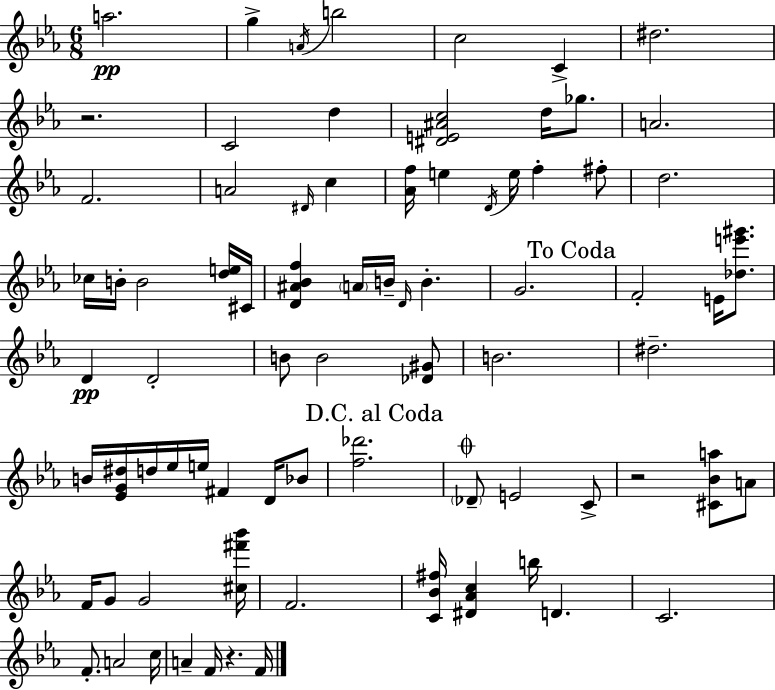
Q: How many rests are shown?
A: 3